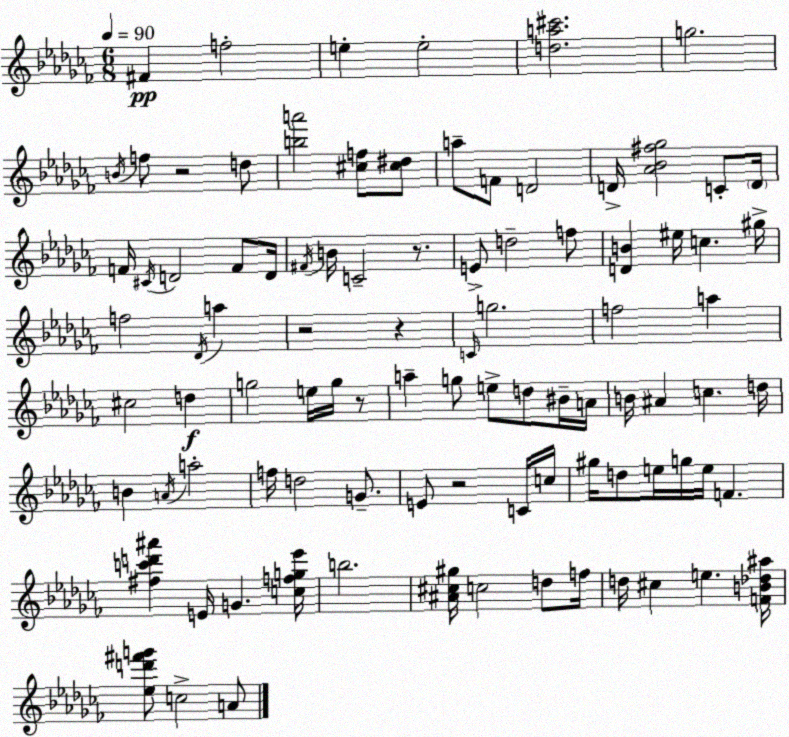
X:1
T:
M:6/8
L:1/8
Q:1/4=90
K:Abm
!pp!^F2 .=f4 | .=e2 .=e4 | [=d=a^c']6 | =g6 |
{/=B/2} =f z4 =d | [=b=a']4 [^c=f] [^c^d] | !tenuto!=a =F =D4 | !accent!=D/2 [AB^fg]4 .=C =D/2 |
=F/2 {/^C/2} =D4 =F =D/2 | {/^F/2} =B/2 !tenuto!=C4 z3/2 | !accent!=E !tenuto!=d4 =f | [=D=B]2 ^e/2 =c3 !accent!^g/2 |
=f4 {/D/2} =a2 | z4 z2 | {=C/2} =g6 | =f4 =a2 |
^c4 !f!=d2 | =g4 =e/2 =g/2 z | !tenuto!=a2 =g !accent!=e =d !tenuto!^B/2 =A/2 | =B/2 ^A2 =c3 =d/2 |
=B2 {/=A/2} .=a4 | =f/2 =d4 !tenuto!=G3/2 | =E z4 =C/2 =c/2 | ^g/2 =d =e/2 =g/2 =e/2 =F3 |
[^f=c'=d'^a']2 =E/2 =G3 [=c=f=g_e']/2 | =b6 | [^A^c^g]/2 =c4 =d =f/2 | =d/2 ^c2 =e3 [=F=B_d^a]/2 |
[e=d'^f'=g'] !accent!=c4 =A |]